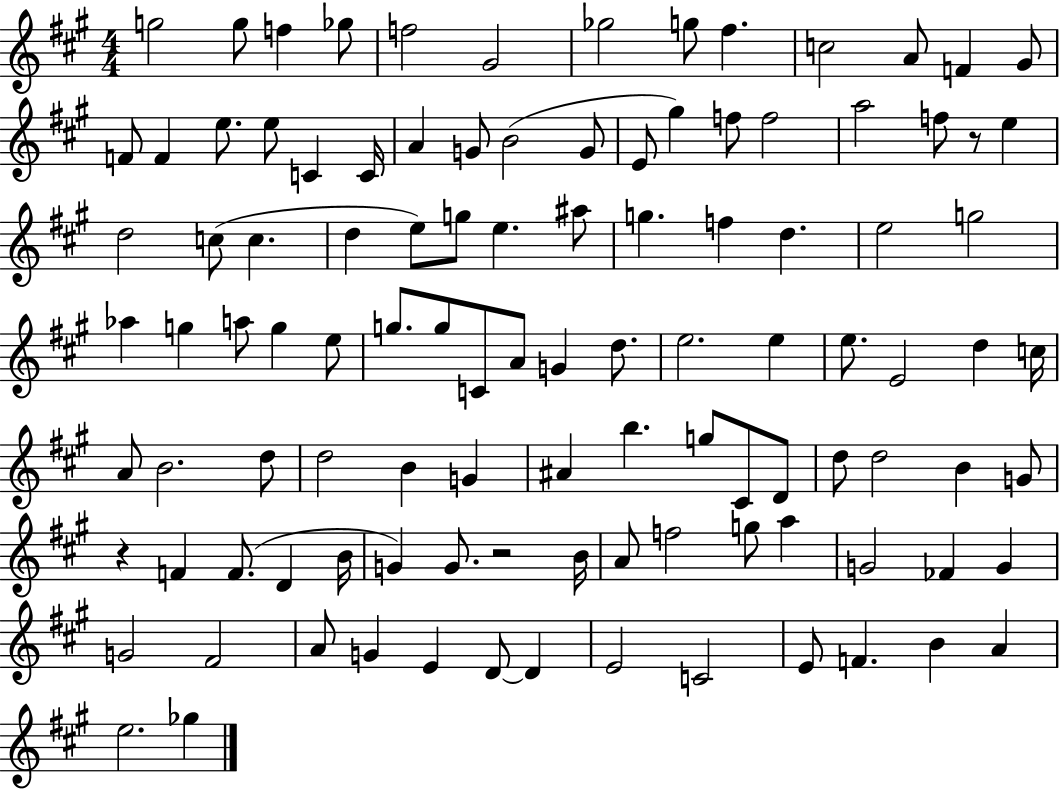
X:1
T:
M:4/4
L:1/8
K:A
=g4 =g =f2 _g | =f4 G4 | _g4 =g f3 | =c4 A =F2 G |
=F =F2 e3/2 e =C2 =C/2 | A2 =G (B4 =G | E g2) =f =f4 | a4 =f z e2 |
d4 (=c =c3 | d2 e) =g e3 ^a | =g3 =f2 d3 | e4 =g4 |
_a2 =g2 =a =g2 e | =g3/2 =g =C A =G2 d3/2 | e6 e2 | e3/2 E4 d2 =c/2 |
A B6 d | d4 B2 =G2 | ^A2 b3 =g C D | d d4 B2 =G |
z2 =F2 (=F3/2 D2 B/2 | =G2) =G3/2 z4 B/2 | A =f4 =g a2 | =G4 _F2 =G2 |
=G4 F4 | A =G2 E2 D- D2 | E4 =C4 | E =F3 B2 A2 |
e6 _g2 |]